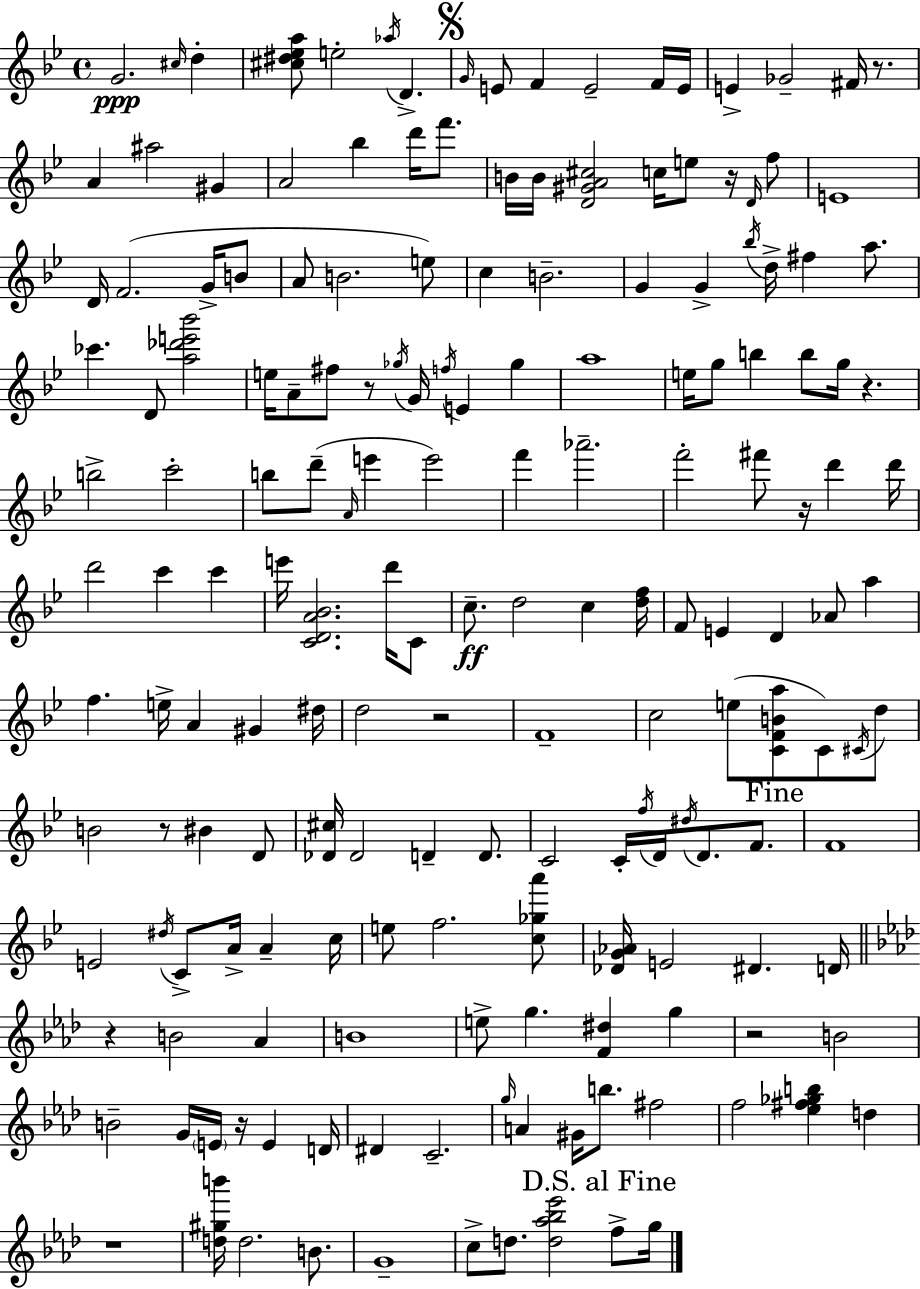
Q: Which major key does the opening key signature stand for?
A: Bb major